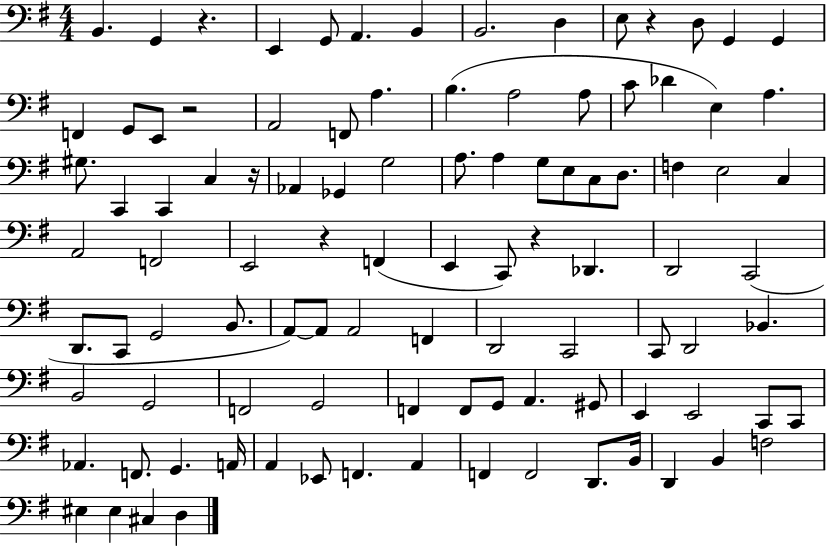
{
  \clef bass
  \numericTimeSignature
  \time 4/4
  \key g \major
  b,4. g,4 r4. | e,4 g,8 a,4. b,4 | b,2. d4 | e8 r4 d8 g,4 g,4 | \break f,4 g,8 e,8 r2 | a,2 f,8 a4. | b4.( a2 a8 | c'8 des'4 e4) a4. | \break gis8. c,4 c,4 c4 r16 | aes,4 ges,4 g2 | a8. a4 g8 e8 c8 d8. | f4 e2 c4 | \break a,2 f,2 | e,2 r4 f,4( | e,4 c,8) r4 des,4. | d,2 c,2( | \break d,8. c,8 g,2 b,8. | a,8~) a,8 a,2 f,4 | d,2 c,2 | c,8 d,2 bes,4. | \break b,2 g,2 | f,2 g,2 | f,4 f,8 g,8 a,4. gis,8 | e,4 e,2 c,8 c,8 | \break aes,4. f,8. g,4. a,16 | a,4 ees,8 f,4. a,4 | f,4 f,2 d,8. b,16 | d,4 b,4 f2 | \break eis4 eis4 cis4 d4 | \bar "|."
}